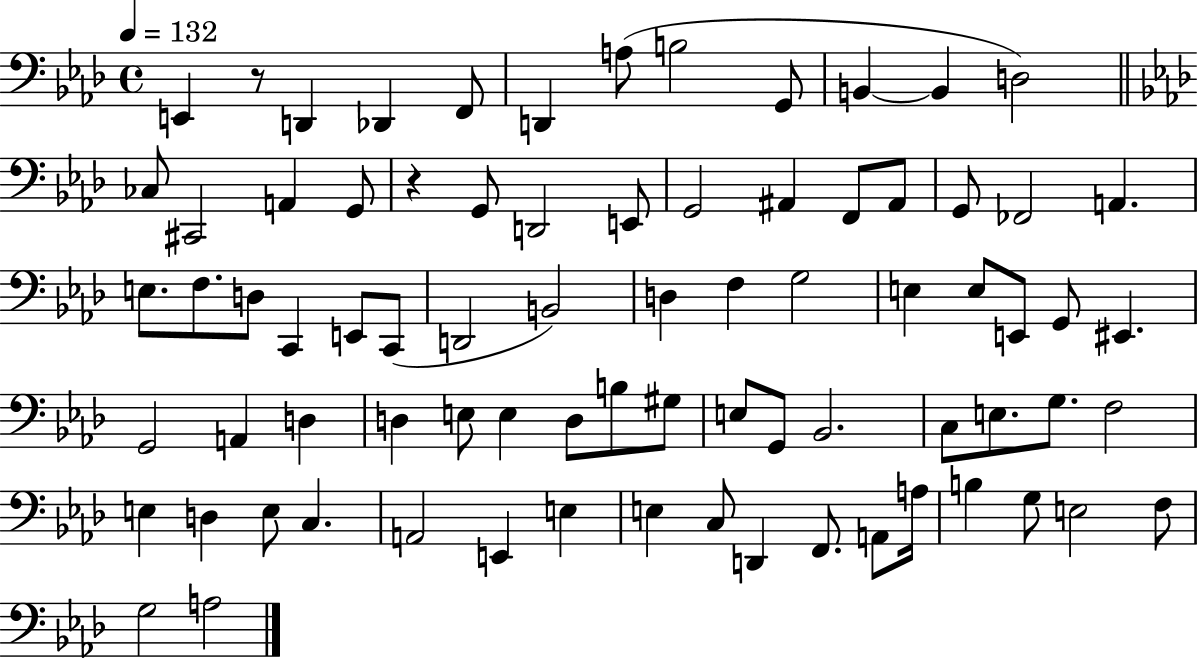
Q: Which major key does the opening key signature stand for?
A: Ab major